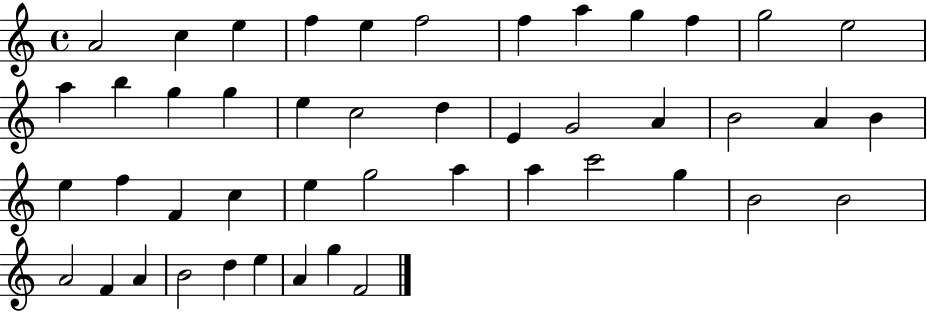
A4/h C5/q E5/q F5/q E5/q F5/h F5/q A5/q G5/q F5/q G5/h E5/h A5/q B5/q G5/q G5/q E5/q C5/h D5/q E4/q G4/h A4/q B4/h A4/q B4/q E5/q F5/q F4/q C5/q E5/q G5/h A5/q A5/q C6/h G5/q B4/h B4/h A4/h F4/q A4/q B4/h D5/q E5/q A4/q G5/q F4/h